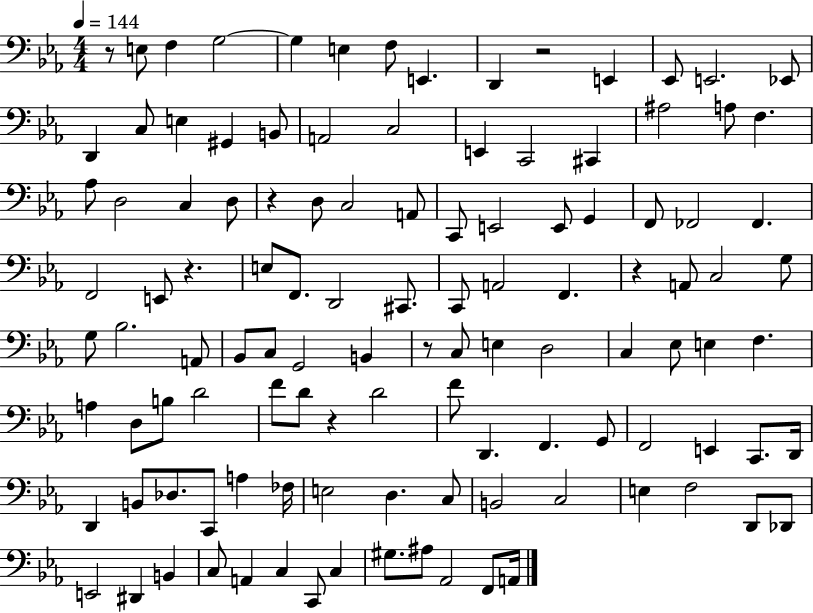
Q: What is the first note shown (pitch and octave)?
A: E3